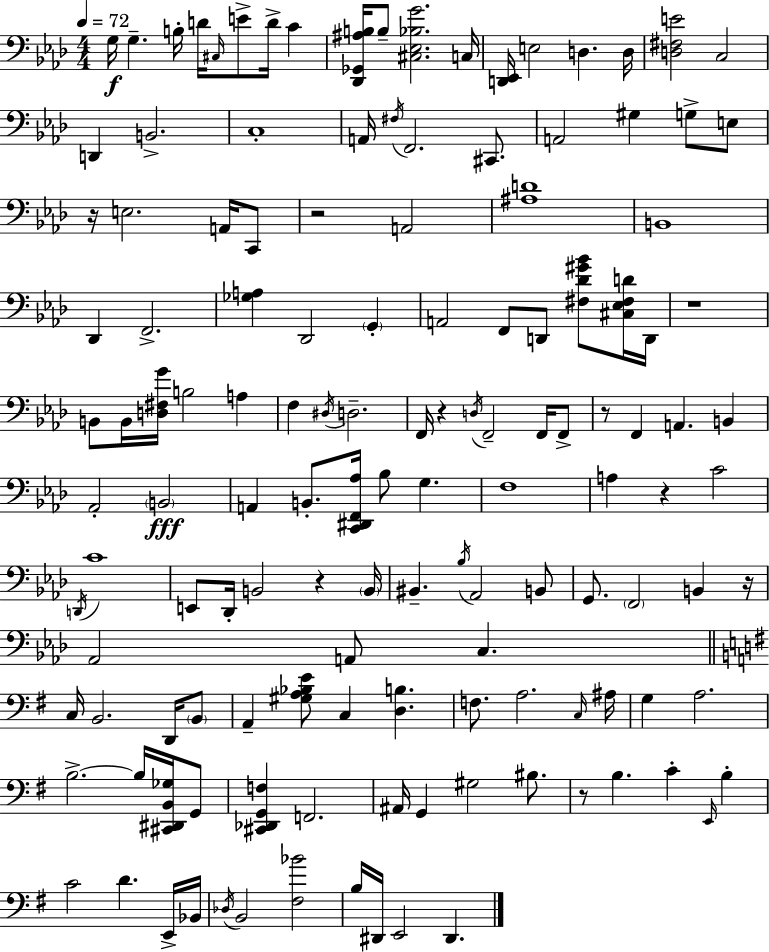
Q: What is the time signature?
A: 4/4